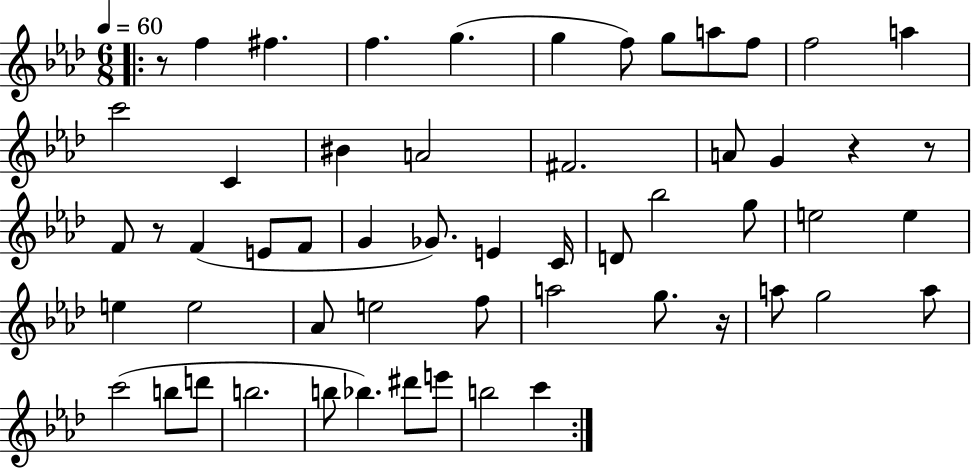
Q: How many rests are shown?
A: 5